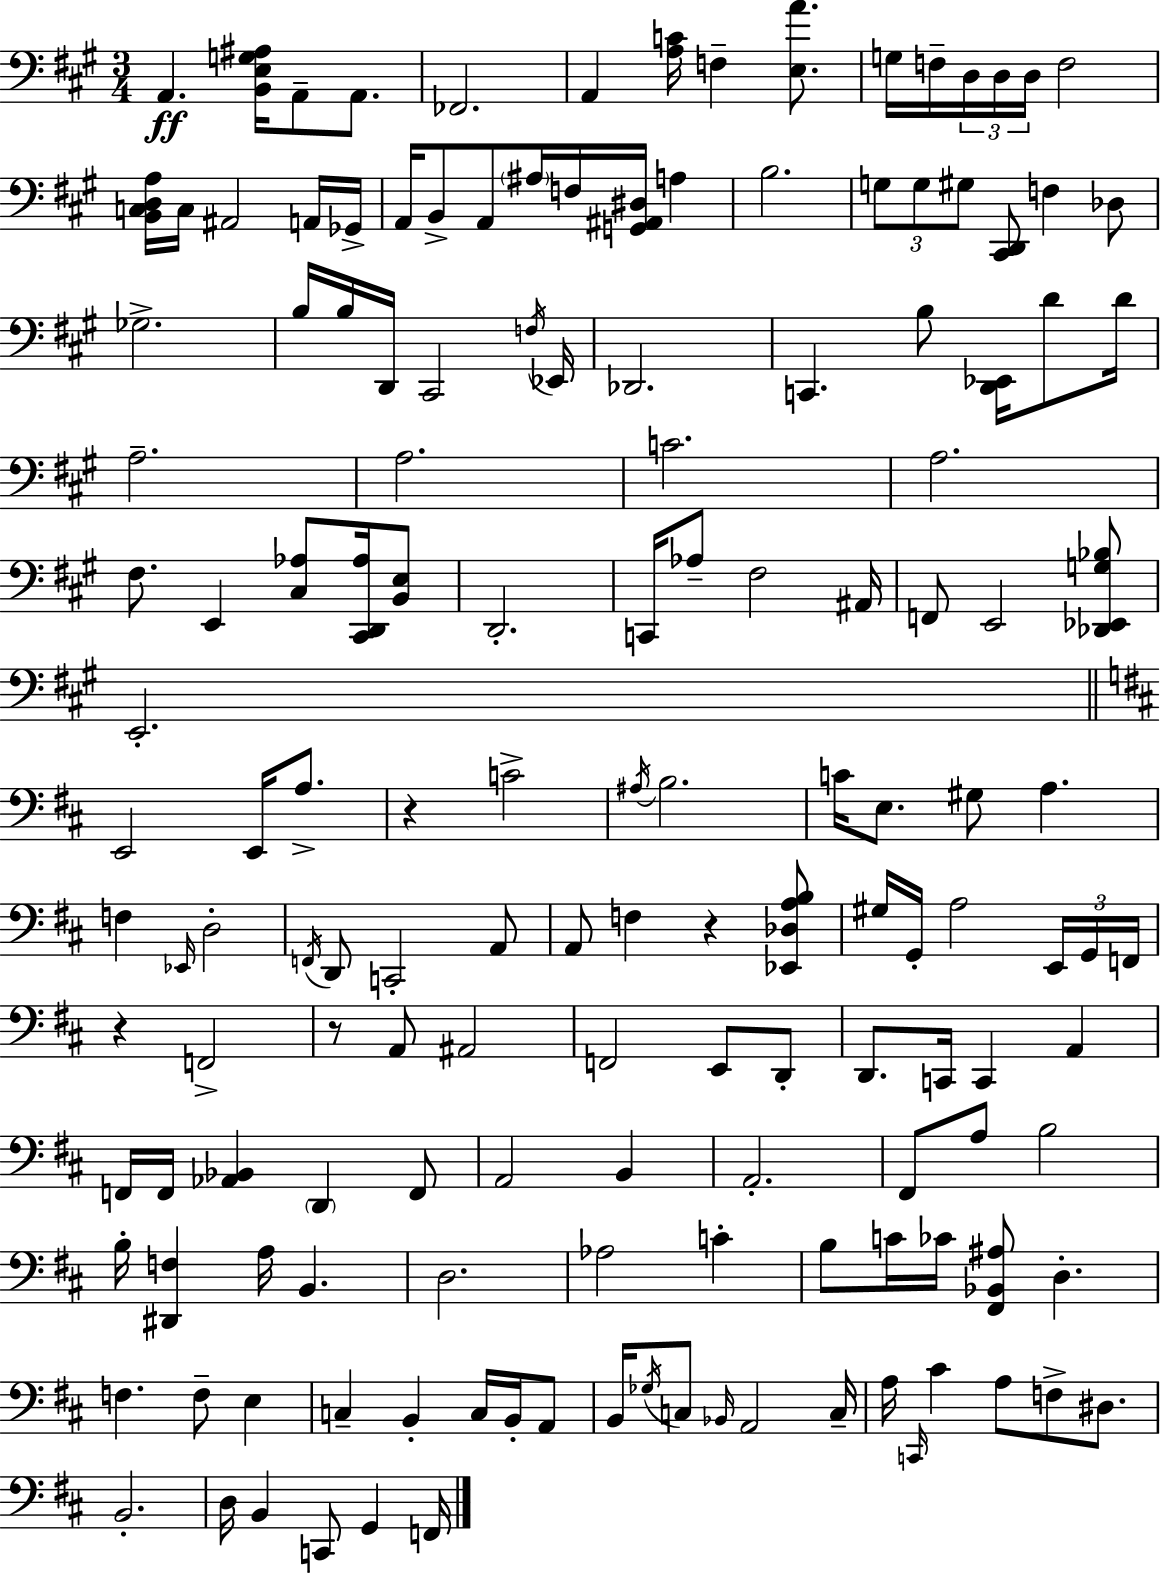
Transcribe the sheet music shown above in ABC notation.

X:1
T:
M:3/4
L:1/8
K:A clef=bass
!ff!A,,3 [B,,E,=G,^A,]/2 !tenuto!=A,, =A,,3/2 | _F,,6 | A,,2 [A,=C]/2 !tenuto!=F,2 [E,A]3/2 | =G,/2 !tenuto!=F,/2 (3D,/2 D,/2 D,/2 =F,4 |
[B,,=C,D,A,]/2 =C,/2 ^A,,4 =A,,/2 !accent!_G,,/2 | A,,/2 !accent!B,, A,, ^A,/2 =F,/2 [=G,,^A,,^D,]/2 =A,2 | B,6 | (3=G, =G, ^G, [C,,D,,] =F,2 _D, |
!accent!_G,6 | B,/2 B,/2 D,,/2 C,,4 {/=F,/2} _E,,/2 | _D,,6 | =C,,3 B, [D,,_E,,]/2 D D/2 |
!tenuto!A,6 | A,6 | =C6 | A,6 |
F,3/2 E,,2 [C,_A,] [C,,D,,_A,]/2 [B,,E,] | .D,,6 | =C,,/2 !tenuto!_A, F,4 ^A,,/2 | =F,, E,,4 [_D,,_E,,=G,_B,] |
.E,,6 ||
K:D clef=bass
E,,4 E,,/2 !accent!A,3/2 | z2 !accent!=C4 | {/^A,/2} B,6 | =C/2 E,3/2 ^G, A,3 |
=F,2 {_E,,/2} .D,4 | {/=F,,/2} D,, .=C,,4 A,, | A,, =F,2 z2 [_E,,_D,A,B,] | ^G,/2 .=G,,/2 A,4 (3E,,/2 =G,,/2 =F,,/2 |
z2 !accent!=F,,4 | z A,, ^A,,4 | =F,,4 E,, .D,, | D,,3/2 =C,,/2 =C,,2 A,,2 |
=F,,/2 =F,,/2 [_A,,_B,,]2 D,,2 =F,, | A,,4 B,,2 | .A,,6 | F,, A, B,4 |
.B,/2 [^D,,=F,]2 A,/2 B,,3 | D,6 | _A,4 .=C2 | B, =C/2 _C/2 [F,,_B,,^A,] .D,3 |
=F,3 !tenuto!=F, E,2 | !tenuto!=C,2 .B,,2 =C,/2 .B,,/2 A,, | B,,/2 {/_G,/2} =C, {_B,,/2} A,,4 !tenuto!=C,/2 | A,/2 {=C,,/2} ^C2 A, !accent!=F, ^D,3/2 |
.B,,6 | D,/2 B,,2 =C,, G,,2 =F,,/2 |]